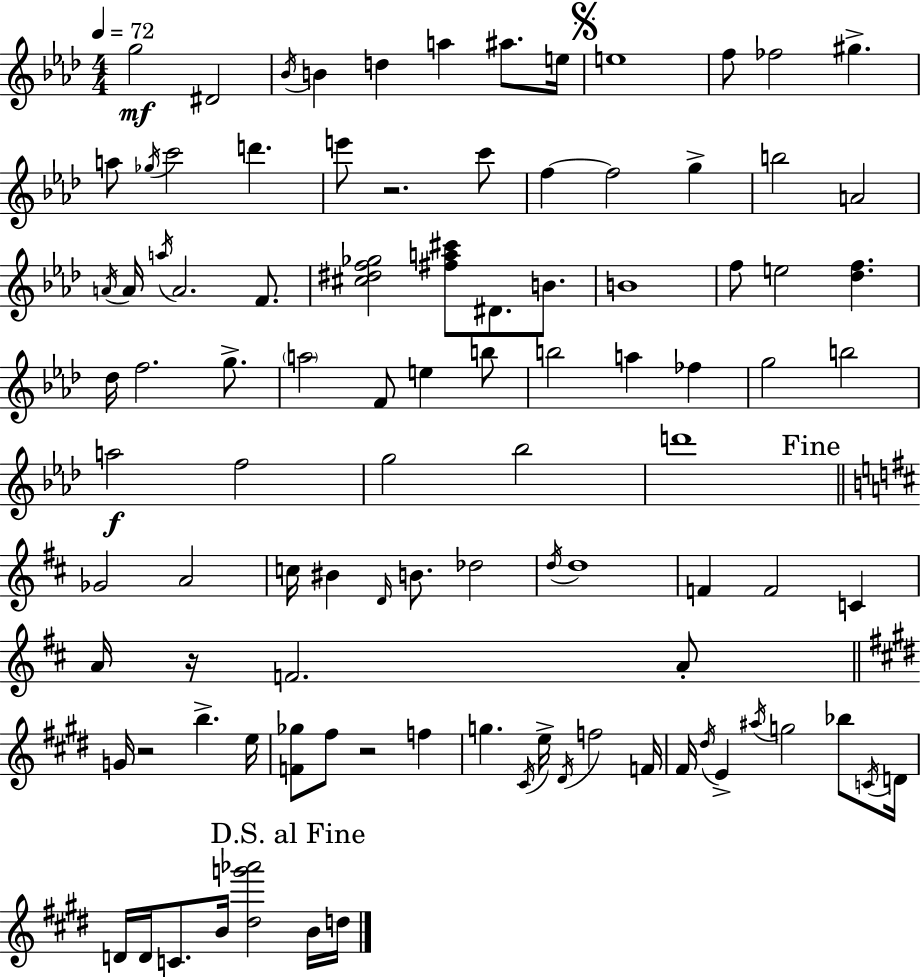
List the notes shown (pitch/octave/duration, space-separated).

G5/h D#4/h {Bb4/s} B4/q D5/q A5/q A#5/e. E5/s E5/w F5/e Fb5/h G#5/q. A5/e {Gb5/s} C6/h D6/q. E6/e R/h. C6/e F5/q F5/h G5/q B5/h A4/h {A4/s} A4/s {A5/s} A4/h. F4/e. [C#5,D#5,F5,Gb5]/h [F#5,A5,C#6]/e D#4/e. B4/e. B4/w F5/e E5/h [Db5,F5]/q. Db5/s F5/h. G5/e. A5/h F4/e E5/q B5/e B5/h A5/q Fb5/q G5/h B5/h A5/h F5/h G5/h Bb5/h D6/w Gb4/h A4/h C5/s B#4/q {D4/s} B4/e. Db5/h {D5/s} D5/w F4/q F4/h C4/q A4/s R/s F4/h. A4/e G4/s R/h B5/q. E5/s [F4,Gb5]/e F#5/e R/h F5/q G5/q. {C#4/s} E5/s {D#4/s} F5/h F4/s F#4/s {D#5/s} E4/q {A#5/s} G5/h Bb5/e {C4/s} D4/s D4/s D4/s C4/e. B4/s [D#5,G6,Ab6]/h B4/s D5/s